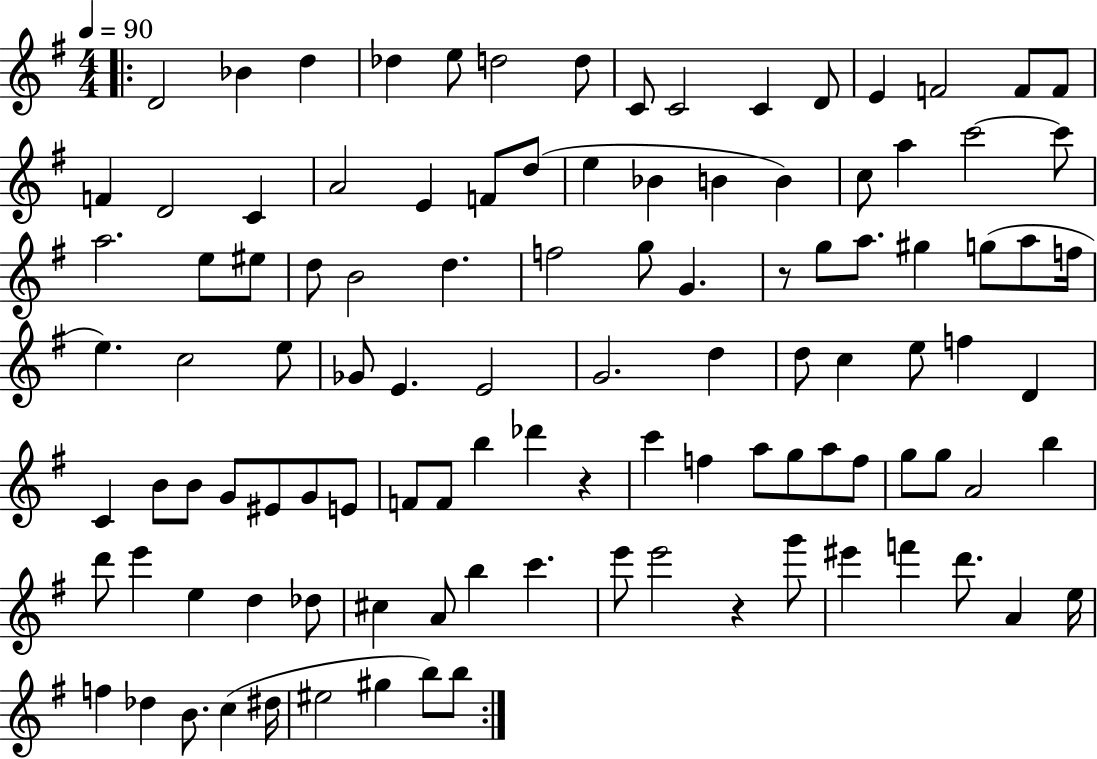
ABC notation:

X:1
T:
M:4/4
L:1/8
Q:1/4=90
K:G
|: D4 _B2 d2 | _d2 e =d4 =d | C C4 C2 D | E2 =F4 =F =F |
=F2 D4 C2 | A4 E2 =F (d | e2 _B2 =B2 =B2) | c a2 c'4- c' |
a6 e ^e | d B4 d3 | =f4 g G3 | z g a3/2 ^g2 (=g a =f/2 |
e3) c4 e | _G E3 E4 | G6 d2 | d c2 e =f2 D2 |
C2 B B G ^E G =E | =F =F b2 _d'2 z2 | c'2 =f2 a g a =f | g g A4 b2 |
d' e'2 e2 d2 _d | ^c2 A b2 =c'3 | e' e'4 z2 g' | ^e'2 =f'2 d'3/2 A2 =e/2 |
=f2 _d2 B3/2 (c2 ^d/2 | ^e4 ^g2 b) b :|